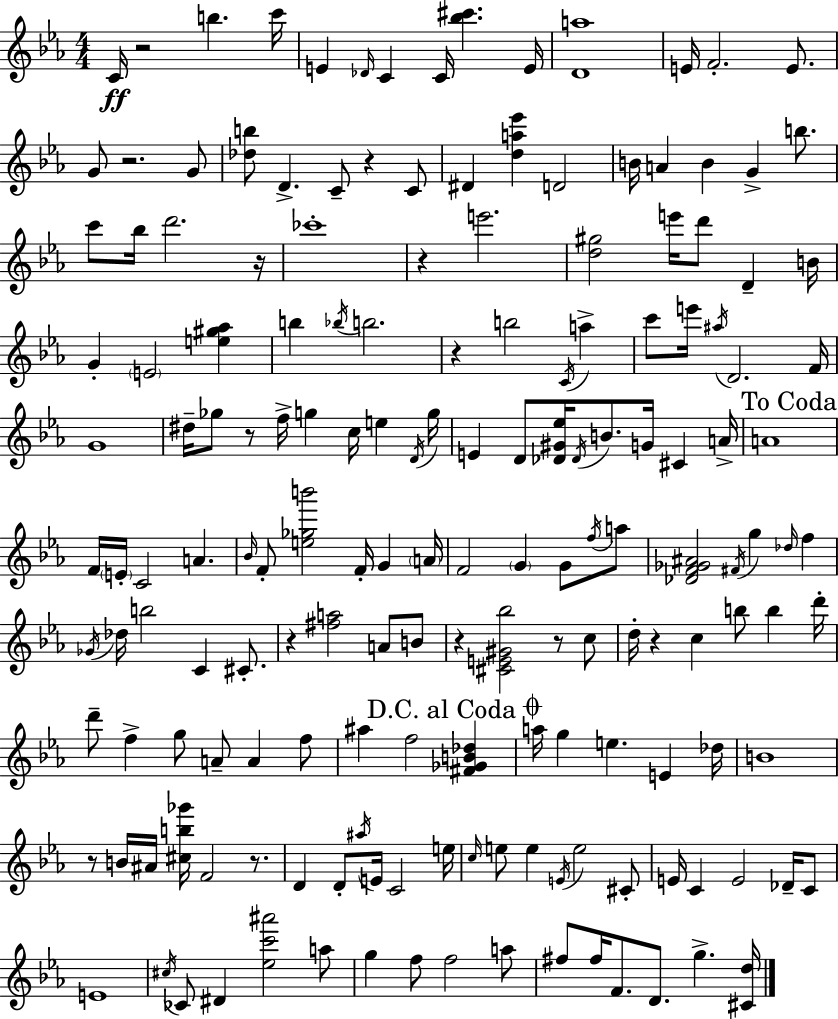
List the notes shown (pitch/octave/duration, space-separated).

C4/s R/h B5/q. C6/s E4/q {Db4/s} C4/q C4/s [Bb5,C#6]/q. E4/s [D4,A5]/w E4/s F4/h. E4/e. G4/e R/h. G4/e [Db5,B5]/e D4/q. C4/e R/q C4/e D#4/q [D5,A5,Eb6]/q D4/h B4/s A4/q B4/q G4/q B5/e. C6/e Bb5/s D6/h. R/s Cb6/w R/q E6/h. [D5,G#5]/h E6/s D6/e D4/q B4/s G4/q E4/h [E5,G#5,Ab5]/q B5/q {Bb5/s} B5/h. R/q B5/h {C4/s} A5/q C6/e E6/s {A#5/s} D4/h. F4/s G4/w D#5/s Gb5/e R/e F5/s G5/q C5/s E5/q {D4/s} G5/s E4/q D4/e [Db4,G#4,Eb5]/s {Db4/s} B4/e. G4/s C#4/q A4/s A4/w F4/s E4/s C4/h A4/q. {Bb4/s} F4/e [E5,Gb5,B6]/h F4/s G4/q A4/s F4/h G4/q G4/e {F5/s} A5/e [Db4,F4,Gb4,A#4]/h {F#4/s} G5/q {Db5/s} F5/q {Gb4/s} Db5/s B5/h C4/q C#4/e. R/q [F#5,A5]/h A4/e B4/e R/q [C#4,E4,G#4,Bb5]/h R/e C5/e D5/s R/q C5/q B5/e B5/q D6/s D6/e F5/q G5/e A4/e A4/q F5/e A#5/q F5/h [F#4,Gb4,B4,Db5]/q A5/s G5/q E5/q. E4/q Db5/s B4/w R/e B4/s A#4/s [C#5,B5,Gb6]/s F4/h R/e. D4/q D4/e {A#5/s} E4/s C4/h E5/s {C5/s} E5/e E5/q {E4/s} E5/h C#4/e E4/s C4/q E4/h Db4/s C4/e E4/w {C#5/s} Cb4/e D#4/q [Eb5,C6,A#6]/h A5/e G5/q F5/e F5/h A5/e F#5/e F#5/s F4/e. D4/e. G5/q. [C#4,D5]/s